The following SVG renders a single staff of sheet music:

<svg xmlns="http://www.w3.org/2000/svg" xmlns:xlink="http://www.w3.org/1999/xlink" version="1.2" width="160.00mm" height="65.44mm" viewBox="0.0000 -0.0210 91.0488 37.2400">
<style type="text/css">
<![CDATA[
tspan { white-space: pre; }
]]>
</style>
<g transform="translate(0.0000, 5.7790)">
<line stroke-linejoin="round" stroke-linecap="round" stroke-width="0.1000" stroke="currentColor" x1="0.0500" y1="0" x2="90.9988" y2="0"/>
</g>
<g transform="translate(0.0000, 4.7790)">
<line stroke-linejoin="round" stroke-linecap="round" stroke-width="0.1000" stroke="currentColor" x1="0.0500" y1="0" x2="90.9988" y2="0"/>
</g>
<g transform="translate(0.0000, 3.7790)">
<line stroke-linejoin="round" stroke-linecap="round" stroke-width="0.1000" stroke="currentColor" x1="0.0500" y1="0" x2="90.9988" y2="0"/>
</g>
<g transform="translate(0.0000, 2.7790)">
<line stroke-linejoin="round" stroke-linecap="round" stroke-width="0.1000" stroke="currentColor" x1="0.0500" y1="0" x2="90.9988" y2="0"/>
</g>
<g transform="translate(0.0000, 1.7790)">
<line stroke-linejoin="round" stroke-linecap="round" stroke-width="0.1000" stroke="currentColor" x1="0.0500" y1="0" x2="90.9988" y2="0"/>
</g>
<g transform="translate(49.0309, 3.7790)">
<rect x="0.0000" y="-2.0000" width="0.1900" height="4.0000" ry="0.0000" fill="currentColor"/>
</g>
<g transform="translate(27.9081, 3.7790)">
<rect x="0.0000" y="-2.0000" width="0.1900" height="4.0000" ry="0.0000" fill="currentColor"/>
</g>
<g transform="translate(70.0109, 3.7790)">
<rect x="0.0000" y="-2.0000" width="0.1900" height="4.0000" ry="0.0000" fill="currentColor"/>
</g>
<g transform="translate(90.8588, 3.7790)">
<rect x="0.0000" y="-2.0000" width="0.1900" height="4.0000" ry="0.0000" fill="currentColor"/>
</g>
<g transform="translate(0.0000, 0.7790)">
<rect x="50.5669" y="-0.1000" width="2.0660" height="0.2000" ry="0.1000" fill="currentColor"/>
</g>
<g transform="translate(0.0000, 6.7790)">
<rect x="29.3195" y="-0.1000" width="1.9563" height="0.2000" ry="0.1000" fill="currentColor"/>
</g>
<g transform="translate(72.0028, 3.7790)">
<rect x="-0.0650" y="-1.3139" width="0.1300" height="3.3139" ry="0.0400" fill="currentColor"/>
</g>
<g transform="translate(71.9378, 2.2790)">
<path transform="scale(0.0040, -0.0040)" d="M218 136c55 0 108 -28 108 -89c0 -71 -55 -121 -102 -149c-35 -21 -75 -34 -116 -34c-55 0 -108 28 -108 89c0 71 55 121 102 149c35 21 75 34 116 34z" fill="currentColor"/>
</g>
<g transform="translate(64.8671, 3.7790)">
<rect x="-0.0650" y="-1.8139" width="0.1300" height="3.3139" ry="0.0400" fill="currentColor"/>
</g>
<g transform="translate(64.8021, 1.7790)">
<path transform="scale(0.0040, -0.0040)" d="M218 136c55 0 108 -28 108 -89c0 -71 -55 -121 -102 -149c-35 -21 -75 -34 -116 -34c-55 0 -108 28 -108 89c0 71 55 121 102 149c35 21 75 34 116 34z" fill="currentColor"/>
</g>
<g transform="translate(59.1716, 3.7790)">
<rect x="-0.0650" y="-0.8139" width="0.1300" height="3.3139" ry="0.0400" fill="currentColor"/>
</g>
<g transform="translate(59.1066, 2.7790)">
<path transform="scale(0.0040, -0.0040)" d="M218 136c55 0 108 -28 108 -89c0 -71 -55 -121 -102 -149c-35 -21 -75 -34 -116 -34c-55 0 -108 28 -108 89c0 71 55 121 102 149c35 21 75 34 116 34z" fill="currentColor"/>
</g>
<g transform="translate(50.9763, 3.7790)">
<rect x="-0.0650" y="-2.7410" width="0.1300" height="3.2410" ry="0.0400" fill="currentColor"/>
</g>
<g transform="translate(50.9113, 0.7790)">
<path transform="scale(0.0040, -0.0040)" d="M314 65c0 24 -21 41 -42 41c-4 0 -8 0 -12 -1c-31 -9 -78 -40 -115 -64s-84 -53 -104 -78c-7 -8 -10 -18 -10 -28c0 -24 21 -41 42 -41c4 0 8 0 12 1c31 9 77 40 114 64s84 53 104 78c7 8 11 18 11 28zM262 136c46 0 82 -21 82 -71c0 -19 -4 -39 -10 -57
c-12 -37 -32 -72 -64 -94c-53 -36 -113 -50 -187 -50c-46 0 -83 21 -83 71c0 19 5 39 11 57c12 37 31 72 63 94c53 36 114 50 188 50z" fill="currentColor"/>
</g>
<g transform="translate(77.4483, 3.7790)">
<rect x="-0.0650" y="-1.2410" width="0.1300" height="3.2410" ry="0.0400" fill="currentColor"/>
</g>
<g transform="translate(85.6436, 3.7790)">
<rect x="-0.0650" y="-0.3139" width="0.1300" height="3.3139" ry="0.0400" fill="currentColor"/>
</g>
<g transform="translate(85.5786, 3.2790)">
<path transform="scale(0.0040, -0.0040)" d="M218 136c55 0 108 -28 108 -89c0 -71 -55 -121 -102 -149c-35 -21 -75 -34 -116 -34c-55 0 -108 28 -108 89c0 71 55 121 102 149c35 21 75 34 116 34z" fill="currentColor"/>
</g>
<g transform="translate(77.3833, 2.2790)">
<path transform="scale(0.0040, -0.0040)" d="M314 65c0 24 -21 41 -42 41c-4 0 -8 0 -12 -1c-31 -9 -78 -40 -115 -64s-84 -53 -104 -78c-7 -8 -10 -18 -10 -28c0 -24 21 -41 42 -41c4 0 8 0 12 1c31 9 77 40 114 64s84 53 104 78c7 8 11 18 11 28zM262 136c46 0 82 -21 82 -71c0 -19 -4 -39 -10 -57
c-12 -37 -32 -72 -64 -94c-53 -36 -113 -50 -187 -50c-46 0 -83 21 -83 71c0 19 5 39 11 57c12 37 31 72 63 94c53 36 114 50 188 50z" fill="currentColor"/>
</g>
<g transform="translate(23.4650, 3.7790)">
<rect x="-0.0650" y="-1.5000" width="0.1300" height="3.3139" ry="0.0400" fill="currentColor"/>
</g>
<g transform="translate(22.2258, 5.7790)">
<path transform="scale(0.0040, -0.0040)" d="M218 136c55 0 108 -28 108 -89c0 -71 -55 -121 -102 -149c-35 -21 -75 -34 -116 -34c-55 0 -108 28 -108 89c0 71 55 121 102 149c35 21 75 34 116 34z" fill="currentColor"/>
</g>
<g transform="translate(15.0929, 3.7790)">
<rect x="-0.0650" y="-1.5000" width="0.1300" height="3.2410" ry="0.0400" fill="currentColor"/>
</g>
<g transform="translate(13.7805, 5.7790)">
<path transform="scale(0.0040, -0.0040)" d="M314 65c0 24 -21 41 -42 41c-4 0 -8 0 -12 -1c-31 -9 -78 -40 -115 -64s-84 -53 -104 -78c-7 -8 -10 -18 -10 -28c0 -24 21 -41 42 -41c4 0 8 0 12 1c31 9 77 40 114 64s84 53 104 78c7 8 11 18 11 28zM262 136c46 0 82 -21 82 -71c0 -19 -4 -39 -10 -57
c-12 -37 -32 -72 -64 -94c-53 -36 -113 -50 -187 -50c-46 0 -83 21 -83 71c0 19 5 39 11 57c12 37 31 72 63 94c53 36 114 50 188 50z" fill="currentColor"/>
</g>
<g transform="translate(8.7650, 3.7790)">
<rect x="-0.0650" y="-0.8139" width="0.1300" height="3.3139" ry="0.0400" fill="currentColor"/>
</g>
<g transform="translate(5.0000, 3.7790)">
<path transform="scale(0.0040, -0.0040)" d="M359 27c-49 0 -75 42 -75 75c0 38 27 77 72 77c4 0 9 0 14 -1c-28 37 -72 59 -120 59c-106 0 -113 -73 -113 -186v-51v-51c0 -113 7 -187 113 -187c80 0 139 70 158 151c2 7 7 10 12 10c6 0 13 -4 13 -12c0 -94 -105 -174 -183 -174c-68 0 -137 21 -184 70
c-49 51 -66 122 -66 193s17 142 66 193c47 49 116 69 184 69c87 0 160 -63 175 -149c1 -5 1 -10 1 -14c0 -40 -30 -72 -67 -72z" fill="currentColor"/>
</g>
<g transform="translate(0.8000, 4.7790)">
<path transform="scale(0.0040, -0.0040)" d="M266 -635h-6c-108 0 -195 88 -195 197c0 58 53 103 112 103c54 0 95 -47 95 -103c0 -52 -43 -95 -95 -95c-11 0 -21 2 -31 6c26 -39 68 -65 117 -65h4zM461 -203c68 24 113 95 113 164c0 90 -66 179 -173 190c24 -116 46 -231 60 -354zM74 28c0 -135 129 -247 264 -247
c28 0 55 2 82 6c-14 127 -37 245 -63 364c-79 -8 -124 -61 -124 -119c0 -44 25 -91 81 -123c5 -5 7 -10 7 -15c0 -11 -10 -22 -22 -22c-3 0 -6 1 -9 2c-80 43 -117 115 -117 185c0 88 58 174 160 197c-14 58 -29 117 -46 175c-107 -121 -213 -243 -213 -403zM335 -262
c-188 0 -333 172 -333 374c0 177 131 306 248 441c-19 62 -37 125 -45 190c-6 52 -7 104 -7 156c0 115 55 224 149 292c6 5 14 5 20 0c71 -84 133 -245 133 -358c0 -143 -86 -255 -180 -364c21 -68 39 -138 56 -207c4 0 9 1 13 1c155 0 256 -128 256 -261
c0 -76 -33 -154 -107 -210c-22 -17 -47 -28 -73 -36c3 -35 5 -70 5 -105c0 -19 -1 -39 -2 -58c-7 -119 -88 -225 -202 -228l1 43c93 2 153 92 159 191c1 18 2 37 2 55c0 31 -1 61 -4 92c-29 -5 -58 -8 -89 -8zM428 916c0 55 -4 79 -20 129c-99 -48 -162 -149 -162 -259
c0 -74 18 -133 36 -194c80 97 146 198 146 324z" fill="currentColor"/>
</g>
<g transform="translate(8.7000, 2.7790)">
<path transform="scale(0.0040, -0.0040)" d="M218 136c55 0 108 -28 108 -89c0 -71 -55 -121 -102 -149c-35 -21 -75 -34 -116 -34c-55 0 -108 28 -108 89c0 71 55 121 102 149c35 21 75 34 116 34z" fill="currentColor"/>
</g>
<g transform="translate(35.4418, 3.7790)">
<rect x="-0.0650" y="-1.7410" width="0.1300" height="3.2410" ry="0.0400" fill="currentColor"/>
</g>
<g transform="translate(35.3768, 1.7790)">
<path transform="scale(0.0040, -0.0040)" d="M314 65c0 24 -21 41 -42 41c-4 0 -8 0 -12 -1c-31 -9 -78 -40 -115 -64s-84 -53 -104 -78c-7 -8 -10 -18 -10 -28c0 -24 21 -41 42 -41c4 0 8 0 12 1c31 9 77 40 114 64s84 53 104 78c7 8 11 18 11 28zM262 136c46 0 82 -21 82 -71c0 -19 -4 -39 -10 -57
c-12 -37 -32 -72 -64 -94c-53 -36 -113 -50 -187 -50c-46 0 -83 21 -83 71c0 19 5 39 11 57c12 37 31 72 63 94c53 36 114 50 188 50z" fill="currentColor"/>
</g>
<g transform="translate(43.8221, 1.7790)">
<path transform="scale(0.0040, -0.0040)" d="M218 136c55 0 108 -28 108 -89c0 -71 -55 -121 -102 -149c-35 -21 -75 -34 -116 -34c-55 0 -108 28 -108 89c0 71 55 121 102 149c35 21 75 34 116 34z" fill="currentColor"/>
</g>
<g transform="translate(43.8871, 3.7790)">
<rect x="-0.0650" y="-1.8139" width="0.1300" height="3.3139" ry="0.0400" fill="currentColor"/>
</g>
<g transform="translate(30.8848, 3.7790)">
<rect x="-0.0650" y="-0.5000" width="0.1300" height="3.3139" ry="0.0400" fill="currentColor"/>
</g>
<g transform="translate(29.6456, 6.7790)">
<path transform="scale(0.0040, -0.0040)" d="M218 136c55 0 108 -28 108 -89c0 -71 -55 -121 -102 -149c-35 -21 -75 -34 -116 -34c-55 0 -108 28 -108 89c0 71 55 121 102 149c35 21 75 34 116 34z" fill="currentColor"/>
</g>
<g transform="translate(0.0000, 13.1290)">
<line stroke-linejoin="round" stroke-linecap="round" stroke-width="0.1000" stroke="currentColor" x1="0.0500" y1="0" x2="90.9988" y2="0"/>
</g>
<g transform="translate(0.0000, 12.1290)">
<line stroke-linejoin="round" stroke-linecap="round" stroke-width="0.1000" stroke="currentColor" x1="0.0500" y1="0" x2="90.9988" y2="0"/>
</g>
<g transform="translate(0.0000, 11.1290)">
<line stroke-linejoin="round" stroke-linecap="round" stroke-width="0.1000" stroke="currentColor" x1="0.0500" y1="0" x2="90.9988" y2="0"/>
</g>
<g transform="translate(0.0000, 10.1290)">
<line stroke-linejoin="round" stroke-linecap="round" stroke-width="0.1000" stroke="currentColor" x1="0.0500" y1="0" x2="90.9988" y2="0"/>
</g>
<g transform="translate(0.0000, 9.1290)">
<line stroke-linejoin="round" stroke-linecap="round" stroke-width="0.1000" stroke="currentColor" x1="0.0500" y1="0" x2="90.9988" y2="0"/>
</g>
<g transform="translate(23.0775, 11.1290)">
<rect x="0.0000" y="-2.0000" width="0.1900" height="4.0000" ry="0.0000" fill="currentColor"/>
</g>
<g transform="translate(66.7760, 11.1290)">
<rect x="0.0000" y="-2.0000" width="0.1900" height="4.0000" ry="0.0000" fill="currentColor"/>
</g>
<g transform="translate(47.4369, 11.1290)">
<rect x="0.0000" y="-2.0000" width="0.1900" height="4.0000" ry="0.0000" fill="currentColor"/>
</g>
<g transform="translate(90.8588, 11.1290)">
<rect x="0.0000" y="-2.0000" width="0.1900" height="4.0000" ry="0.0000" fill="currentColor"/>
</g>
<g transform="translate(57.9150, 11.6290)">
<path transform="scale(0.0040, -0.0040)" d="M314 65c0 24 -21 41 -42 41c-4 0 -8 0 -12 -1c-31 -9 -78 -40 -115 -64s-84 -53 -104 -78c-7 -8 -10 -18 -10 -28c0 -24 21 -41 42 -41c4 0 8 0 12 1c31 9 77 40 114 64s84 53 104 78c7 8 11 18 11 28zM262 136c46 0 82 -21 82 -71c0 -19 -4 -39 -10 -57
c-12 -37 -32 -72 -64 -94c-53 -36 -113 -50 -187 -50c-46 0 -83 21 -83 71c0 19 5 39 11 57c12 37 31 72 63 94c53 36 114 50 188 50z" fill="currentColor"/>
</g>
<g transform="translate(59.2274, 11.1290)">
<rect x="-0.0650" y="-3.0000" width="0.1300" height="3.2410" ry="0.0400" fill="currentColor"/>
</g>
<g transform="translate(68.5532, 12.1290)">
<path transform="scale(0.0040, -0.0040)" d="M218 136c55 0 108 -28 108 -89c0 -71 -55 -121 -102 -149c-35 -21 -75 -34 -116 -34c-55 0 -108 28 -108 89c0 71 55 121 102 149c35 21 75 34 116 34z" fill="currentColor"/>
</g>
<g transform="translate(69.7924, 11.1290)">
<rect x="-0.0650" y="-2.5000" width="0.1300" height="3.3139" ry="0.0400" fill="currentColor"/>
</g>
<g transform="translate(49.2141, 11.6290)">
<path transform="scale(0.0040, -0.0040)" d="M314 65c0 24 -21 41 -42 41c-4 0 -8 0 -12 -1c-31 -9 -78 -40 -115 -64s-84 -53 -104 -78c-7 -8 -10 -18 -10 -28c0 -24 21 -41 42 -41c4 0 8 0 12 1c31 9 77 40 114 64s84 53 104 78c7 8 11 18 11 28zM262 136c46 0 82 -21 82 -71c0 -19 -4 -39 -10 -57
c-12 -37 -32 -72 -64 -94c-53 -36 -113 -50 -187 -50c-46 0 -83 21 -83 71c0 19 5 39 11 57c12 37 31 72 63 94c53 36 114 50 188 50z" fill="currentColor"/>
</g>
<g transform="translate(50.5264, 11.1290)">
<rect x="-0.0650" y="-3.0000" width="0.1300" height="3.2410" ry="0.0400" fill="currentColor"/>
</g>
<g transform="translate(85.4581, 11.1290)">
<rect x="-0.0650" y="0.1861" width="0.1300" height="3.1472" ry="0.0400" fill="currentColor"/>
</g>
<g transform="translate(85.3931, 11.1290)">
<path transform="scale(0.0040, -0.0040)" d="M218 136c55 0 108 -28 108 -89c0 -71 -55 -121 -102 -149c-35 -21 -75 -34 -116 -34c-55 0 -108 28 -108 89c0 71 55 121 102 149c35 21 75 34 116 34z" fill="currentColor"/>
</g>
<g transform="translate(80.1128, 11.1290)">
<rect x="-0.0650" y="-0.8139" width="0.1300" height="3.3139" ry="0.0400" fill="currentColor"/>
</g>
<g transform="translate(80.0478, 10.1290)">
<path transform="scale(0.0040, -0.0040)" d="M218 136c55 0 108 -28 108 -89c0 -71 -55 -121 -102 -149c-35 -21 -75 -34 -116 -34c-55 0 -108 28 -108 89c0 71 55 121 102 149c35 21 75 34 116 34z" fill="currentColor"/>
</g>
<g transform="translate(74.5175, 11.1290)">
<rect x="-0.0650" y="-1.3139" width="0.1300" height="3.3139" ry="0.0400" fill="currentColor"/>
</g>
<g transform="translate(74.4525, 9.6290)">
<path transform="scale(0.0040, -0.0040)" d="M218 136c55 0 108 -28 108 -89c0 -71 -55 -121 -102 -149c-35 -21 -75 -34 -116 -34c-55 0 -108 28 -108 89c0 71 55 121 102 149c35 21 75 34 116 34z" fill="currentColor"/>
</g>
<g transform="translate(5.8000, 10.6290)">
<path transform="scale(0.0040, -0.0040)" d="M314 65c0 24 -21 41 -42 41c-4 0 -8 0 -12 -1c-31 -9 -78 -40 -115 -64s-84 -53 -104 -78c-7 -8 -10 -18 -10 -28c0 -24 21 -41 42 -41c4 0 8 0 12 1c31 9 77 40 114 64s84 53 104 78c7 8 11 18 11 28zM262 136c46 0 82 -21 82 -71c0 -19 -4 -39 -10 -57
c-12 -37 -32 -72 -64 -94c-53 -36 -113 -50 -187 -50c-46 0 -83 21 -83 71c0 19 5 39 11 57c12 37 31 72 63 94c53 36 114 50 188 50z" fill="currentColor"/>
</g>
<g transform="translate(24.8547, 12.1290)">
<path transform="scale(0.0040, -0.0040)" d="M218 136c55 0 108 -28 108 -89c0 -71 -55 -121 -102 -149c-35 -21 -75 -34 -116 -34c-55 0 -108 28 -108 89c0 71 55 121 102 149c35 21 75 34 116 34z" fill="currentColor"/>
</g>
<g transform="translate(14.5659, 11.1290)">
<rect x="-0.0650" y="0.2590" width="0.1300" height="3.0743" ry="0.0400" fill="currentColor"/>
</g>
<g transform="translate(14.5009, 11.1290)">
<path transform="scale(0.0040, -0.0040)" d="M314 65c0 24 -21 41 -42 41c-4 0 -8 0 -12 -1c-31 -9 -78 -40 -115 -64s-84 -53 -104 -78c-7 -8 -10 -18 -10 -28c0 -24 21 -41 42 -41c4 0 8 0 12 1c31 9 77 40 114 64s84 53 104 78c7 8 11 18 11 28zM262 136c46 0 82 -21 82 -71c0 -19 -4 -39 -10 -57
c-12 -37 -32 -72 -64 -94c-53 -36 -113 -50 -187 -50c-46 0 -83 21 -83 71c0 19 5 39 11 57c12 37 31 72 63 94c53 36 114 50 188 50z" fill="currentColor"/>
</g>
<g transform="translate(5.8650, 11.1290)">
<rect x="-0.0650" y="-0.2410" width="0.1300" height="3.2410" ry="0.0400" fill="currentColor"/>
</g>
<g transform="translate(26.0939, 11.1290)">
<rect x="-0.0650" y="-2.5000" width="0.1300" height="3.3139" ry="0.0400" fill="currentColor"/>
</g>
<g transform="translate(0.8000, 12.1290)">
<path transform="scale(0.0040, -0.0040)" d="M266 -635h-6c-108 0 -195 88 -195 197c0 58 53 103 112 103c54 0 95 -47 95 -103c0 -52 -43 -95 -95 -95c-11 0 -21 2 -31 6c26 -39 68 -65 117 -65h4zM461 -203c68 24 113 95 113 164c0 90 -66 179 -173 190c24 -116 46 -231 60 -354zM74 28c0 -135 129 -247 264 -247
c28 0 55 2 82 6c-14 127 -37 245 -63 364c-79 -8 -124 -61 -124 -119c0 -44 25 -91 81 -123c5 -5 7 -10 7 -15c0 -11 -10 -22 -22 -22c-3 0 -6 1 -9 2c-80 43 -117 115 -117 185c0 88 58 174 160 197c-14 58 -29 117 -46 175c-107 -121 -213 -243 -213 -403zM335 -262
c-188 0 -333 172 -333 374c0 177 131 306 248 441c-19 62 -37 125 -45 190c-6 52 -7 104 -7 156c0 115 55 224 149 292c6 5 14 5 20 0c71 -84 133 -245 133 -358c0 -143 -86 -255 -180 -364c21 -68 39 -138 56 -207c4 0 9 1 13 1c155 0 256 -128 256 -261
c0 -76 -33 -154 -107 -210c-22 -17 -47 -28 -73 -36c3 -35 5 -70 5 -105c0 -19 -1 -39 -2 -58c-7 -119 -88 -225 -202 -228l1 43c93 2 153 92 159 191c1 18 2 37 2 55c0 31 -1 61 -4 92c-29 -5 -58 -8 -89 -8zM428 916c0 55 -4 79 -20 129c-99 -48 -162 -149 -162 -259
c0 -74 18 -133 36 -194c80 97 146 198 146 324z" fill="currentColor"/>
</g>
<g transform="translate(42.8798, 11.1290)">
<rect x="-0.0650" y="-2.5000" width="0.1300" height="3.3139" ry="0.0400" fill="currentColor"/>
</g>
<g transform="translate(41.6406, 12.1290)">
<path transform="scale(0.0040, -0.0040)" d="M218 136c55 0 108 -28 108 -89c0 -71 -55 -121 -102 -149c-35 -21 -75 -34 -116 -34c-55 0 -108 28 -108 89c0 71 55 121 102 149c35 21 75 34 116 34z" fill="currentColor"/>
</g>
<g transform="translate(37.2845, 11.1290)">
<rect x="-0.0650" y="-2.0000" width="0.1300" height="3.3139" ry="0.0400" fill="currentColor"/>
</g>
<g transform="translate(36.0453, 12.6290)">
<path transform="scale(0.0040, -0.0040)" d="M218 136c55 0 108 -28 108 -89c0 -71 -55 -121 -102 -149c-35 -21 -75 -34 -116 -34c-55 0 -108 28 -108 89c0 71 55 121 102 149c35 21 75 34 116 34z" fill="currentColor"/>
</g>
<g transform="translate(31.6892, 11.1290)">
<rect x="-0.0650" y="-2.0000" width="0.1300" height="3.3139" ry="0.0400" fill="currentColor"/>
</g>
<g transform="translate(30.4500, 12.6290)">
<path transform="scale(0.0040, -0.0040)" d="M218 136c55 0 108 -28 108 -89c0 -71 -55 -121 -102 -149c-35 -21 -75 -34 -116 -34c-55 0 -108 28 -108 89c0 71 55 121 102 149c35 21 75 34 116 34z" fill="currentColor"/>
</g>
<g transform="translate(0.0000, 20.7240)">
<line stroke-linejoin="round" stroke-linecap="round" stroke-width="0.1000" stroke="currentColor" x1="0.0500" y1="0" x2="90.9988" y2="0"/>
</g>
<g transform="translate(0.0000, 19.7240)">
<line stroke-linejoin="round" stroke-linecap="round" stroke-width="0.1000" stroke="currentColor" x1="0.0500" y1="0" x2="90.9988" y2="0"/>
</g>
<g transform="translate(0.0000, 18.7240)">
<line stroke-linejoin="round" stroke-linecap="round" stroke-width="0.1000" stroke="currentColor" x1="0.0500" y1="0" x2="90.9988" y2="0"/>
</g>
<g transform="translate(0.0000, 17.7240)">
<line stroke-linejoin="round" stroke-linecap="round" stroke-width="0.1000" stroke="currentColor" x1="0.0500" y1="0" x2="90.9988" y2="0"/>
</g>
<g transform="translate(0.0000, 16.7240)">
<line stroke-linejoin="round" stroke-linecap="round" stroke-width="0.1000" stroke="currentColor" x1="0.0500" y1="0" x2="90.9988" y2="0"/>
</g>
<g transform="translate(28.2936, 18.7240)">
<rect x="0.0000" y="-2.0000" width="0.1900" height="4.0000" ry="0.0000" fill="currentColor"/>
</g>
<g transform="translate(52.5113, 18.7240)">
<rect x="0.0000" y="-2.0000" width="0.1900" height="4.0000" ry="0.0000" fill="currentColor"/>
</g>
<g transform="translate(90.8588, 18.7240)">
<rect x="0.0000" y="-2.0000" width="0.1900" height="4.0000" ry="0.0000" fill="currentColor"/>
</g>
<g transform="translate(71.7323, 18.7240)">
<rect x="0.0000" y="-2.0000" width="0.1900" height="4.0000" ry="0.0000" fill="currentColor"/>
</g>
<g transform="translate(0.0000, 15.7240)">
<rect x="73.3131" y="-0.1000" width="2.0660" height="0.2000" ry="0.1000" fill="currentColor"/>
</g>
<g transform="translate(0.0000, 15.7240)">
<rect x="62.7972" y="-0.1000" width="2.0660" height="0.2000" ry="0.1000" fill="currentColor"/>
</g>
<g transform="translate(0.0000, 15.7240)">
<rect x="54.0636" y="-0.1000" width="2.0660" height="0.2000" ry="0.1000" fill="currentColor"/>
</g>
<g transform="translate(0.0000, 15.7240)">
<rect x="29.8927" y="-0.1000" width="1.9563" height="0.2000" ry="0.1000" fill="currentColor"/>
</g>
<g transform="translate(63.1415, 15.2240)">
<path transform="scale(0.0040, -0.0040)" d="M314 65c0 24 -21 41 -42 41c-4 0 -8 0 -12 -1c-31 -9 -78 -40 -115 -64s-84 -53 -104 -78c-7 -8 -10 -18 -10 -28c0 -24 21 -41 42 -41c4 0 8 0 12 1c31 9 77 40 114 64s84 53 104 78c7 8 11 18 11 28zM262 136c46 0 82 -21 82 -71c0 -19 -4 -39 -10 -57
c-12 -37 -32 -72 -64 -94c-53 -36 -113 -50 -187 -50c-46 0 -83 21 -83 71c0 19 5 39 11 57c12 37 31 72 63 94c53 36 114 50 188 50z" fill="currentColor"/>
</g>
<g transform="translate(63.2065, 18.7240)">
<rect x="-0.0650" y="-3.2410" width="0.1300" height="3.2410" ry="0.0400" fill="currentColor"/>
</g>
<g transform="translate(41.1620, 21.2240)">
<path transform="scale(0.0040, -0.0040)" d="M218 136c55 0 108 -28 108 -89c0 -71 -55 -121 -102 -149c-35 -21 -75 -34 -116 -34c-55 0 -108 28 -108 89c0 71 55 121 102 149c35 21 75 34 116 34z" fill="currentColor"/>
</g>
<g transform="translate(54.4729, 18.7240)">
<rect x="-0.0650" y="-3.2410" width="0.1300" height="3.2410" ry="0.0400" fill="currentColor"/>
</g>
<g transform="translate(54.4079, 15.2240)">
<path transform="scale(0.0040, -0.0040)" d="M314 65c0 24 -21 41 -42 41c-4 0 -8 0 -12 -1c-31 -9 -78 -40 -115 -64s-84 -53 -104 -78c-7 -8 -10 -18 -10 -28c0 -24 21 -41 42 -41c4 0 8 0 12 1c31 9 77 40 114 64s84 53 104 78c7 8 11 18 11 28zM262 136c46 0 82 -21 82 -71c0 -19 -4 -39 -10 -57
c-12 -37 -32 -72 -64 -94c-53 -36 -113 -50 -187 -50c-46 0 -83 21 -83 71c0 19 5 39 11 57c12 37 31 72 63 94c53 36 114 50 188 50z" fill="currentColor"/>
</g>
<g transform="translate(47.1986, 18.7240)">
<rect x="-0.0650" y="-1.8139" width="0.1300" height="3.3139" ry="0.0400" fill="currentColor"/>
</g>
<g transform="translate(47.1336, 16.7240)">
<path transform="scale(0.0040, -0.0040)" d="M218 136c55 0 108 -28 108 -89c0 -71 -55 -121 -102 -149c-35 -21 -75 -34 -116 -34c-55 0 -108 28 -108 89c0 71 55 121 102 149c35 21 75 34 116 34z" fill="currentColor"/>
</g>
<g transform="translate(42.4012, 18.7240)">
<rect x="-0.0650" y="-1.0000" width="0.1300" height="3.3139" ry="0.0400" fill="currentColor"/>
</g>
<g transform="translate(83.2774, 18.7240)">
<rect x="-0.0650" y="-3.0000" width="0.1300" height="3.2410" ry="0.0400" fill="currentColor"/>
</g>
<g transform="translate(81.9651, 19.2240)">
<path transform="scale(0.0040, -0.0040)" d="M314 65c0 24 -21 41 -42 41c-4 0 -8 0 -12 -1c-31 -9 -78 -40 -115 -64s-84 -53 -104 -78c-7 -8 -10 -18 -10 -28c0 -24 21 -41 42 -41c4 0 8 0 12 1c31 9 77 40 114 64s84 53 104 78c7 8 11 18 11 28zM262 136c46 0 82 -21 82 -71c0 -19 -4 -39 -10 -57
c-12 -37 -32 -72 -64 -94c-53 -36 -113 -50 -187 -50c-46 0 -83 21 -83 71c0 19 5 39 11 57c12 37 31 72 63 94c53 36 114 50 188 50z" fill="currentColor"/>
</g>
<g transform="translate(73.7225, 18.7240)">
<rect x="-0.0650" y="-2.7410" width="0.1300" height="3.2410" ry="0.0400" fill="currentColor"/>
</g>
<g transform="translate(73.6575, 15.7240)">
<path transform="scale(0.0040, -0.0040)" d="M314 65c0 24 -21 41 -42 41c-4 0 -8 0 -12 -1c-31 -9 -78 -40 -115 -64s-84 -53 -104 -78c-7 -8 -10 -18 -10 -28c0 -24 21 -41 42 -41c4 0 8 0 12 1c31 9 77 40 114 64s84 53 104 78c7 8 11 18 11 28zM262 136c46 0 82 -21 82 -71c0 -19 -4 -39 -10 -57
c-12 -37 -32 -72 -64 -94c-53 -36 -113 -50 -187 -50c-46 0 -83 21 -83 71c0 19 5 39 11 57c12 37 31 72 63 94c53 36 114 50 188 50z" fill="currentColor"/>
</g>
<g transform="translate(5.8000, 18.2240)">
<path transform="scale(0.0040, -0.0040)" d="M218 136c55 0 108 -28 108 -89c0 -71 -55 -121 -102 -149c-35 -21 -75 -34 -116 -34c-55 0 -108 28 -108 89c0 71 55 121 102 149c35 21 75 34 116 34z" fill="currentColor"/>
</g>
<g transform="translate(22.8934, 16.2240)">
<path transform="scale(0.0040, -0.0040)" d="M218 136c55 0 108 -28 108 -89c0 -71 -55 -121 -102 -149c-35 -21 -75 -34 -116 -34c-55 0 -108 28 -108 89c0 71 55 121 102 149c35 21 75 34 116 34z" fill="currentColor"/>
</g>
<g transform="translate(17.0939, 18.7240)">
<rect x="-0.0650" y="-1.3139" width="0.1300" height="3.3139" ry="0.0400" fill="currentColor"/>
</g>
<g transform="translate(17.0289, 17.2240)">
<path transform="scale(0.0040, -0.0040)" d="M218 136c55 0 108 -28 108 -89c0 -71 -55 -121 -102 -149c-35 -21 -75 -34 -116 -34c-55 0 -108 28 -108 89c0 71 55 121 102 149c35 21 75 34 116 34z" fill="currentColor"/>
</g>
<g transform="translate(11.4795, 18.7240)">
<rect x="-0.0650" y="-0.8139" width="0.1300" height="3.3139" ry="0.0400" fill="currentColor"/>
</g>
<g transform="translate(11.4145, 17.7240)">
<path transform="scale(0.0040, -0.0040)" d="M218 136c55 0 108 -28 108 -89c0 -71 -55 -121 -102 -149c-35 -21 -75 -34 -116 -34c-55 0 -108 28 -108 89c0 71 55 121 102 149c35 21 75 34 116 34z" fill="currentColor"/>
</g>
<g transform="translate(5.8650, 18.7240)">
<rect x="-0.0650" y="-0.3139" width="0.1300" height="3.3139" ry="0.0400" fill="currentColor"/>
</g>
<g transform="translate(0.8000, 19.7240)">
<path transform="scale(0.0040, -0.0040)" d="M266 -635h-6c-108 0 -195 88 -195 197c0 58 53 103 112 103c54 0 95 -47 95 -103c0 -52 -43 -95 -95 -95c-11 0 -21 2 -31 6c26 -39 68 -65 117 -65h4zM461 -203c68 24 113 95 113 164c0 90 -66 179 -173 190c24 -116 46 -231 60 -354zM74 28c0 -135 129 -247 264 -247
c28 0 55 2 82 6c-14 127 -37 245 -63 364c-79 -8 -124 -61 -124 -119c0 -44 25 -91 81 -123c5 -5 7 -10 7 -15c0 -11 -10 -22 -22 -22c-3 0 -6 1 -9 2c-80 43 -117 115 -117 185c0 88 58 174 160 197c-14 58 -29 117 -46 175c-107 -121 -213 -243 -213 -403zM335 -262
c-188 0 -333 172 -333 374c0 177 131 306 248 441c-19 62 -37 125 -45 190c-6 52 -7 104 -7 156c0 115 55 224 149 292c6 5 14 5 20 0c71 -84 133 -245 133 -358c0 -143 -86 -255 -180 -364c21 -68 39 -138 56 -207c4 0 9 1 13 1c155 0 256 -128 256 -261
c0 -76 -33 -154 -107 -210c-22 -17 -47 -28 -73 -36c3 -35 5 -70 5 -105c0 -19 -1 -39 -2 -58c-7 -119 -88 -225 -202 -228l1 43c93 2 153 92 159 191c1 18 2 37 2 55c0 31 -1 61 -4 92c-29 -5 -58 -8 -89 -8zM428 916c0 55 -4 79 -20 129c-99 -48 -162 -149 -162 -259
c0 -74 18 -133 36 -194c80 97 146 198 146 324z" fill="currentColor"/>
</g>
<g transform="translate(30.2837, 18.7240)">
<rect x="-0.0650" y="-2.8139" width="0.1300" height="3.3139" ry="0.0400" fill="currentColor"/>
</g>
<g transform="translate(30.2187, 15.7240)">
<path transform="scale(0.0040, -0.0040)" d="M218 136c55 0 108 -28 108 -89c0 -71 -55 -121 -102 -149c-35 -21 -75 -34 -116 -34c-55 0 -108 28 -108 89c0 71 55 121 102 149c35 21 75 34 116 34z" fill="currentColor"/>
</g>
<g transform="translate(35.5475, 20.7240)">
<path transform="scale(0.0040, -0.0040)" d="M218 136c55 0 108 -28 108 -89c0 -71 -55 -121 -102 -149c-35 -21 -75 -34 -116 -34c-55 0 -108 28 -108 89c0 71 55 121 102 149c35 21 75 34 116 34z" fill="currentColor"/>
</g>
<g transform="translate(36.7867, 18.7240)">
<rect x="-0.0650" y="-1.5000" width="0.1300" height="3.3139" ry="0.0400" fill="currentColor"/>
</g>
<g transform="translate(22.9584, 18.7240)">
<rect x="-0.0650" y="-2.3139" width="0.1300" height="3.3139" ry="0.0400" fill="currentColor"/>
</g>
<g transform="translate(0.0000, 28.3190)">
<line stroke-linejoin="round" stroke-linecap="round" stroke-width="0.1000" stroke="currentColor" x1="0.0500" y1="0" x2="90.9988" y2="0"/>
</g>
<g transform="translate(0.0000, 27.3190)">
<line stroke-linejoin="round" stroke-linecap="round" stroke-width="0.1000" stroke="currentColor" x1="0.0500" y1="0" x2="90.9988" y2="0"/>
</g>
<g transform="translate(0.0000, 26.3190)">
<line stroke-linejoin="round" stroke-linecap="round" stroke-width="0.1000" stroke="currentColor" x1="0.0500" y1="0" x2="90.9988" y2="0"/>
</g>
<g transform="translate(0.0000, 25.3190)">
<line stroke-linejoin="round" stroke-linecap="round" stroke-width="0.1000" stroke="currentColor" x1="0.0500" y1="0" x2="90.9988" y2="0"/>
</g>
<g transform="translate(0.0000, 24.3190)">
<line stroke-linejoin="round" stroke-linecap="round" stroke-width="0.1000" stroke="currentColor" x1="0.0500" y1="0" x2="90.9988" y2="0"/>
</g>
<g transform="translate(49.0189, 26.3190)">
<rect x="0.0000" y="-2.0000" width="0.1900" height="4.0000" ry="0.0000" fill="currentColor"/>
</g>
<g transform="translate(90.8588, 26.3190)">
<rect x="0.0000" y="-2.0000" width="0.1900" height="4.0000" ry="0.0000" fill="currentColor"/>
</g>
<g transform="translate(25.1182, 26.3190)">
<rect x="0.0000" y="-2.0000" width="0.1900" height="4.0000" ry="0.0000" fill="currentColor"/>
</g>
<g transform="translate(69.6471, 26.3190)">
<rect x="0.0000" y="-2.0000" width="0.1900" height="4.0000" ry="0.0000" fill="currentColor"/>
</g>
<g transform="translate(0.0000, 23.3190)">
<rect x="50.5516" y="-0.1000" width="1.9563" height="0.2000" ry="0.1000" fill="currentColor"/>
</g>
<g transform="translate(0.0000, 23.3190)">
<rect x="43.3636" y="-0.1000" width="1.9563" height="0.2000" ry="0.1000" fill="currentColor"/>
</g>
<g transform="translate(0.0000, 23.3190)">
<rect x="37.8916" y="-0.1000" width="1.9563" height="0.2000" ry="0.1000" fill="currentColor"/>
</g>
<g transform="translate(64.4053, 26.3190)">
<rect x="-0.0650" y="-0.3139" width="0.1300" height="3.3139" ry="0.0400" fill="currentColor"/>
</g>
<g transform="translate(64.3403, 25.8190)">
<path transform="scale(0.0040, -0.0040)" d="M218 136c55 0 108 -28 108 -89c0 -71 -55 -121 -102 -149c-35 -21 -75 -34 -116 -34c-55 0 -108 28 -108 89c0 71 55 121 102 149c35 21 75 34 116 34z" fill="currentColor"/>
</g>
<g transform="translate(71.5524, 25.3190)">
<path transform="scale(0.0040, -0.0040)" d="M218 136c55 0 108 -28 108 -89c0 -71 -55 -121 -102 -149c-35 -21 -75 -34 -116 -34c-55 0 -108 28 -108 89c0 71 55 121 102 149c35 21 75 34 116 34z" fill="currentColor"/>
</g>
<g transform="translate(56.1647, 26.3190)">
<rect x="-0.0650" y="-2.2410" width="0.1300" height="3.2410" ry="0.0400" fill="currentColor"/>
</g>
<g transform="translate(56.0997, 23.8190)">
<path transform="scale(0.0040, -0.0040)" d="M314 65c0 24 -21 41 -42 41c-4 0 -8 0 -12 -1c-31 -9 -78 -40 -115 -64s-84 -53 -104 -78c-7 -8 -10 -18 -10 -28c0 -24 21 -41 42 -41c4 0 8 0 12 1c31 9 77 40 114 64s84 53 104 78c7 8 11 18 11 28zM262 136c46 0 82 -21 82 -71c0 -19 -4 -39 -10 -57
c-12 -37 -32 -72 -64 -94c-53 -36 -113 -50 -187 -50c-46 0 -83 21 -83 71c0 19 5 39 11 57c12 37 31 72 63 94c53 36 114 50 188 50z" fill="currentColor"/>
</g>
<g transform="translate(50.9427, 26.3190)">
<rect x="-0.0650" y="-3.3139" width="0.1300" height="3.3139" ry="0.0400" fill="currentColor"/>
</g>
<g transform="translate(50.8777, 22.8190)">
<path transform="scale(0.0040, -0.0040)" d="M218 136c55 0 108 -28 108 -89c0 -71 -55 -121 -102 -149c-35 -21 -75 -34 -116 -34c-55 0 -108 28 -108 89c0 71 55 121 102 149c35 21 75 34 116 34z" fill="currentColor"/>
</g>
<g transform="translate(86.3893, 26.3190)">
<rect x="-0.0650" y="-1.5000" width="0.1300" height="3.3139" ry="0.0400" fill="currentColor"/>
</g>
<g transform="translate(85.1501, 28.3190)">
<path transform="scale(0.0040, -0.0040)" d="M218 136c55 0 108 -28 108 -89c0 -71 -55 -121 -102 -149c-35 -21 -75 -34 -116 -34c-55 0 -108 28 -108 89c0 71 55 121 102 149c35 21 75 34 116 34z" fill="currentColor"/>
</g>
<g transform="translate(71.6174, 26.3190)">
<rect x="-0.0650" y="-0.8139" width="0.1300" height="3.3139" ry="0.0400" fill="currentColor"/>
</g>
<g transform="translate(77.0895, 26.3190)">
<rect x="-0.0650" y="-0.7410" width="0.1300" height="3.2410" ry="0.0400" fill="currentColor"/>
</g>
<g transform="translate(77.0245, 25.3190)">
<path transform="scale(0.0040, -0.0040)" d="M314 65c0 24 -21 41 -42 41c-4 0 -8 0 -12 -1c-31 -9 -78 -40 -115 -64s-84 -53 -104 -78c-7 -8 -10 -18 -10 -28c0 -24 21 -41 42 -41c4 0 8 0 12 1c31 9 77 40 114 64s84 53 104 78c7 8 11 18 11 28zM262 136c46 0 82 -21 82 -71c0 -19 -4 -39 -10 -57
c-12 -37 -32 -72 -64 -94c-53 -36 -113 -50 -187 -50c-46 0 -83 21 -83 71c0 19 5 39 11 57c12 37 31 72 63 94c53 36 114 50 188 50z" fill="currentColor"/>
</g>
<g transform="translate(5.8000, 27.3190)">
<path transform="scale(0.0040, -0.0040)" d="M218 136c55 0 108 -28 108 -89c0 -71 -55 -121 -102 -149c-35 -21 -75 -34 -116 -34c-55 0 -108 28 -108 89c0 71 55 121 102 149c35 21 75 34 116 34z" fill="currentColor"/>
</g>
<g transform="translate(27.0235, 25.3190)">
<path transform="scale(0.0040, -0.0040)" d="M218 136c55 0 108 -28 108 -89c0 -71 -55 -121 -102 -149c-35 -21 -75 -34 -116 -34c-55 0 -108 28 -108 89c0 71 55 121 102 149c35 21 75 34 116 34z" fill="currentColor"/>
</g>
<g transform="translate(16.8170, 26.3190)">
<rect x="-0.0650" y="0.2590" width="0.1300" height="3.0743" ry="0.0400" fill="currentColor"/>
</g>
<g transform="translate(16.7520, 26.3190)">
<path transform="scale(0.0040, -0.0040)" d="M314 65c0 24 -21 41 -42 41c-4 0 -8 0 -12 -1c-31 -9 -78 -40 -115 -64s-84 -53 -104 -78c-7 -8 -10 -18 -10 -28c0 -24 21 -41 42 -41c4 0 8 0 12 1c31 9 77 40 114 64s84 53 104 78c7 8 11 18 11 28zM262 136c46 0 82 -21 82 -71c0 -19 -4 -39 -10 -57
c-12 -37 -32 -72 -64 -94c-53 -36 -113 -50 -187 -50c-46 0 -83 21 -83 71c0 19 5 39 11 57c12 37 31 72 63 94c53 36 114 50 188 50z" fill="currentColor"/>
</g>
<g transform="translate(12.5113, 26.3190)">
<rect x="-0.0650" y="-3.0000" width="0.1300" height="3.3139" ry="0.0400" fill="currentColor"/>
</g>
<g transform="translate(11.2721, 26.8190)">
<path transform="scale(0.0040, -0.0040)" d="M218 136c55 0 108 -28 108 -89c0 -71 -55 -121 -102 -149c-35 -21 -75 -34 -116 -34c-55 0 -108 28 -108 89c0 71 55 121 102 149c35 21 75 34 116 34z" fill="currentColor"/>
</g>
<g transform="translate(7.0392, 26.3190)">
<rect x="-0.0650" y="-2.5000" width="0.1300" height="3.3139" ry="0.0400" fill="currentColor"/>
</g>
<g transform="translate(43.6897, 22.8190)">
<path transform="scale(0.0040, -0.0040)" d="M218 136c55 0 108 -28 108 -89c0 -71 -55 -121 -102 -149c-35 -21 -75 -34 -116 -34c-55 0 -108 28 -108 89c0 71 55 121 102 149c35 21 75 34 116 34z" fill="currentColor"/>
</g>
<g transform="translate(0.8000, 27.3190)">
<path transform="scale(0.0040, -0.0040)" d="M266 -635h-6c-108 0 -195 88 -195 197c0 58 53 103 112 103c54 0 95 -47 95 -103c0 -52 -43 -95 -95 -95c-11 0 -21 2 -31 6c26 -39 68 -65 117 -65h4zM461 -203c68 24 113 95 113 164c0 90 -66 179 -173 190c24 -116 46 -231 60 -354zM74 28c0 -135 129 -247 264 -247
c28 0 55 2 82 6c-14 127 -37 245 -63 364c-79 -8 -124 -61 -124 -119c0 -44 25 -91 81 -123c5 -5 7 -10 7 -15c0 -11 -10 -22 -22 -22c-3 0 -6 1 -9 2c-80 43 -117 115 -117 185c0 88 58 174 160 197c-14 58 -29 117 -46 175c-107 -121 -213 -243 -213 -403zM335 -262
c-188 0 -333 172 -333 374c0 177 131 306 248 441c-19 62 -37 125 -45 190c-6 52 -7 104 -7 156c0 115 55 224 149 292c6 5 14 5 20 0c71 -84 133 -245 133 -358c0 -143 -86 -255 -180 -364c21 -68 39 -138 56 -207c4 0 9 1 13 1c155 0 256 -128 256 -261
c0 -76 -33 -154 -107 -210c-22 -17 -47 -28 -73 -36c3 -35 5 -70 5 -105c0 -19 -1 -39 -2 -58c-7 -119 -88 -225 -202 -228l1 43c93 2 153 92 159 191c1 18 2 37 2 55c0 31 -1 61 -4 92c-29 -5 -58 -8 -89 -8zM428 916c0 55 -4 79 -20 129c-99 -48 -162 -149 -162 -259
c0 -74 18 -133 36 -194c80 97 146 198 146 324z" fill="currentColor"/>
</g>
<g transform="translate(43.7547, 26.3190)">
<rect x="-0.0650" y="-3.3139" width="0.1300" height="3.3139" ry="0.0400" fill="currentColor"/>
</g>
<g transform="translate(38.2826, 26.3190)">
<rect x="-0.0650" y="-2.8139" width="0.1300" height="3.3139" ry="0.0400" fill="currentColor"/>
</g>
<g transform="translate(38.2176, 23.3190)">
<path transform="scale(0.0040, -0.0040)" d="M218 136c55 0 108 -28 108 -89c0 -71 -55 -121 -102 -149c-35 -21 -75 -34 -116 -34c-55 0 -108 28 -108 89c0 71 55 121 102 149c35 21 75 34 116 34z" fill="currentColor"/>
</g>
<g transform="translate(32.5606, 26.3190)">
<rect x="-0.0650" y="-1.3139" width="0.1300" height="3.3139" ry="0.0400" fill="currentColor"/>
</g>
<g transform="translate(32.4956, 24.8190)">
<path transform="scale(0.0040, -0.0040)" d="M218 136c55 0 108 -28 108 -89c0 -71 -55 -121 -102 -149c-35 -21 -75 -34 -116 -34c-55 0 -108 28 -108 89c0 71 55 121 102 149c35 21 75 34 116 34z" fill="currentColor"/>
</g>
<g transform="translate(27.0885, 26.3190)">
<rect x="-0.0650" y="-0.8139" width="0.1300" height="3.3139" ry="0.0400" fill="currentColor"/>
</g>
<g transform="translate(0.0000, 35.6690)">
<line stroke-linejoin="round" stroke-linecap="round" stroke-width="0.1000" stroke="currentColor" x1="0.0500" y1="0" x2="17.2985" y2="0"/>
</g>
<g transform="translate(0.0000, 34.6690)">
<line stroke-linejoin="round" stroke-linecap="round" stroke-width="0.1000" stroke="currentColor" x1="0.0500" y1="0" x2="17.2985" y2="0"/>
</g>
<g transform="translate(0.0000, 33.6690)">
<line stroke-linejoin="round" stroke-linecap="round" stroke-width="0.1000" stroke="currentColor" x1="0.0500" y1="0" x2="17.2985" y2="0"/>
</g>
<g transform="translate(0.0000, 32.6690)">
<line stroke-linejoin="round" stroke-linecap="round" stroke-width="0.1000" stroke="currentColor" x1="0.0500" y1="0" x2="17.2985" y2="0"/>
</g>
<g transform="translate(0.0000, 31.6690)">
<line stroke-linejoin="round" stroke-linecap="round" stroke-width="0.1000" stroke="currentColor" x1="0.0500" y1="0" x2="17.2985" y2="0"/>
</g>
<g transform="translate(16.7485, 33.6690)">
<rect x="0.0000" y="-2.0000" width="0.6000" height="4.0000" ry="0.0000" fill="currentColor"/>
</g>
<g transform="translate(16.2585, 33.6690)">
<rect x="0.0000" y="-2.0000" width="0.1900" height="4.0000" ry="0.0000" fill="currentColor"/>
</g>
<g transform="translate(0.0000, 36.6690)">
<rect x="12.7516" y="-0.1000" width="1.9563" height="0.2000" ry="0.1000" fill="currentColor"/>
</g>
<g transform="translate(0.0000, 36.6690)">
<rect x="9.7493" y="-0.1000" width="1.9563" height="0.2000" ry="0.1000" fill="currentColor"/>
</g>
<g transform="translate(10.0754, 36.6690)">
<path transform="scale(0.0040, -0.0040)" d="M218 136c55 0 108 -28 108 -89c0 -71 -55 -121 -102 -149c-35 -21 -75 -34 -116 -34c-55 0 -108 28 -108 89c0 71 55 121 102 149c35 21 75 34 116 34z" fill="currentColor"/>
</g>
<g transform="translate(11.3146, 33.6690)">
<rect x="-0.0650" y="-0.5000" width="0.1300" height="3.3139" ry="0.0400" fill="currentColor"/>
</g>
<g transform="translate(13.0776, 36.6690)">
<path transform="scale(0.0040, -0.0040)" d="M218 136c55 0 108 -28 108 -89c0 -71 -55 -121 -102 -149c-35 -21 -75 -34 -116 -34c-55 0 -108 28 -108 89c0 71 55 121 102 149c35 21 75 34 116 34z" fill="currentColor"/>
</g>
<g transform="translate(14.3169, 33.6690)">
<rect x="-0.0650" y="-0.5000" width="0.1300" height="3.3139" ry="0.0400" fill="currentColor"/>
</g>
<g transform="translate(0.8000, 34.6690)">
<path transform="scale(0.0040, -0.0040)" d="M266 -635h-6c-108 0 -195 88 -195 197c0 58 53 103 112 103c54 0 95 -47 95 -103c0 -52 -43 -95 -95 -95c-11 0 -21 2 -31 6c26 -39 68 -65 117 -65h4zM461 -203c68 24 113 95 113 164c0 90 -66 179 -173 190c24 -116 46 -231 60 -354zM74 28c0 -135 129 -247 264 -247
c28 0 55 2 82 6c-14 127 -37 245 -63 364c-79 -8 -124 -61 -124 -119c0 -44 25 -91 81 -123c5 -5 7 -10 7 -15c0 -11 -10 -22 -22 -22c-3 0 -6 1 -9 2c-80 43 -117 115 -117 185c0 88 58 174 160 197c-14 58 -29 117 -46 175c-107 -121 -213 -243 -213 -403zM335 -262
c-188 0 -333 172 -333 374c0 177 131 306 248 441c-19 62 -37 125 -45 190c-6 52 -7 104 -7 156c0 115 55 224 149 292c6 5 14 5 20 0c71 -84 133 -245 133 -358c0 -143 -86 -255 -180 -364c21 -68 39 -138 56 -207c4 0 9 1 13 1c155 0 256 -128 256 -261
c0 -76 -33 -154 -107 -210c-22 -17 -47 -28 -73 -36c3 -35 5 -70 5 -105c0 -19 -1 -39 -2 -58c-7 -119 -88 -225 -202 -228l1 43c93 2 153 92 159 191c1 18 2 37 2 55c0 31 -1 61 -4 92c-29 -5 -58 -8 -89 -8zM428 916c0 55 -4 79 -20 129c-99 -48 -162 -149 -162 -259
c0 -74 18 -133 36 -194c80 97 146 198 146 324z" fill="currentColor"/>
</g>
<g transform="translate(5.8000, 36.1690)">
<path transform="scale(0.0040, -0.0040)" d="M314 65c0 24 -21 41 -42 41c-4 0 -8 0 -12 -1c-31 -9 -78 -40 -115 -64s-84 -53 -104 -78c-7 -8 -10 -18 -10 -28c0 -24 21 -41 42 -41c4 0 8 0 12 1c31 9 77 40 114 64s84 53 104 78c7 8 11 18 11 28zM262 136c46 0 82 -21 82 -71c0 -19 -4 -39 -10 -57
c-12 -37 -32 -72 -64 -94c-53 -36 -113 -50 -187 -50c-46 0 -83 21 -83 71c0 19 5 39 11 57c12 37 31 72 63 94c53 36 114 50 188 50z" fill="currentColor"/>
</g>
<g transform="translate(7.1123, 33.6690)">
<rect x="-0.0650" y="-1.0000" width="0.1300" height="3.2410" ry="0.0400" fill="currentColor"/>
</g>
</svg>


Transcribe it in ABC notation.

X:1
T:
M:C
L:1/8
K:C
d2 E4 E2 | C2 f4 f2 | a4 d2 f2 | e2 e4 c2 |
c4 B4 | G2 F2 F2 G2 | A4 A4 | G2 e2 d2 B2 |
c2 d2 e2 g2 | a2 E2 D2 f2 | b4 b4 | a4 A4 |
G2 A2 B4 | d2 e2 a2 b2 | b2 g4 c2 | d2 d4 E2 |
D4 C2 C2 |]